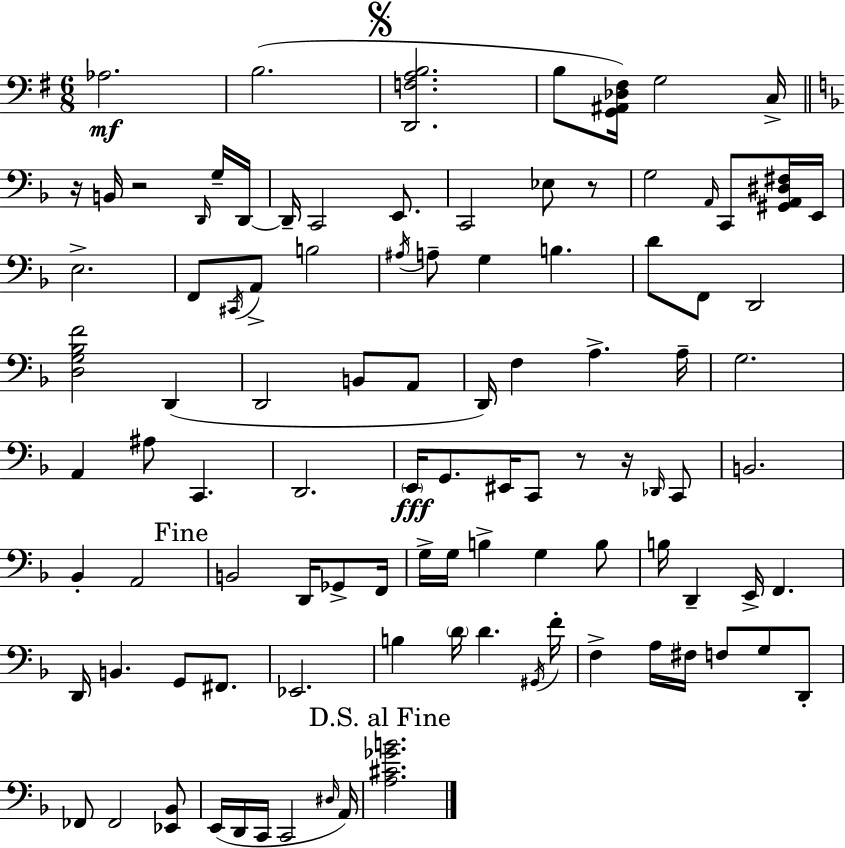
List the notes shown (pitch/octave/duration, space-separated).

Ab3/h. B3/h. [D2,F3,A3,B3]/h. B3/e [G2,A#2,Db3,F#3]/s G3/h C3/s R/s B2/s R/h {D2/s} G3/s D2/s D2/s C2/h E2/e. C2/h Eb3/e R/e G3/h {A2/s} C2/e [G#2,A2,D#3,F#3]/s E2/s E3/h. F2/e {C#2/s} A2/e B3/h {A#3/s} A3/e G3/q B3/q. D4/e F2/e D2/h [D3,G3,Bb3,F4]/h D2/q D2/h B2/e A2/e D2/s F3/q A3/q. A3/s G3/h. A2/q A#3/e C2/q. D2/h. E2/s G2/e. E#2/s C2/e R/e R/s {Db2/s} C2/e B2/h. Bb2/q A2/h B2/h D2/s Gb2/e F2/s G3/s G3/s B3/q G3/q B3/e B3/s D2/q E2/s F2/q. D2/s B2/q. G2/e F#2/e. Eb2/h. B3/q D4/s D4/q. {G#2/s} F4/s F3/q A3/s F#3/s F3/e G3/e D2/e Fb2/e Fb2/h [Eb2,Bb2]/e E2/s D2/s C2/s C2/h {D#3/s} A2/s [A3,C#4,Gb4,B4]/h.